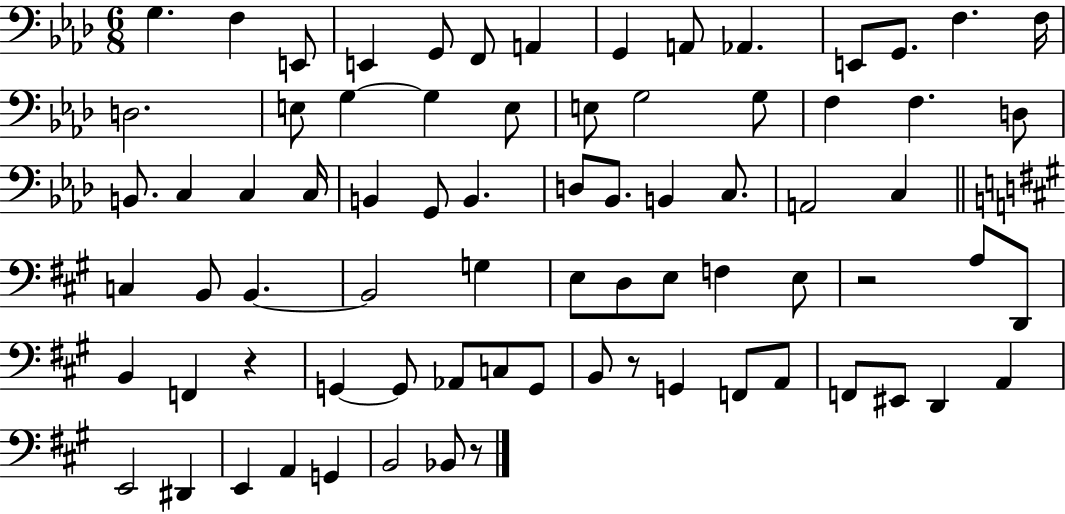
X:1
T:
M:6/8
L:1/8
K:Ab clef=bass
G,3 F,2 =E,, | =E,,2 G,, F,, =A,,2 | G,,2 =A,, _A,,3 | =E,, G,,3/2 F,3 F,/2 |
=D,6 | =E, G,2- G,2 =E, | =E, G,4 G, | F,2 F,3 =D, |
=B,,3/2 C,2 C,2 C,/2 | =B,,2 G,, =B,,3 | =D, B,,3/2 =B,,2 C,3/2 | =A,,4 C,2 ||
K:A clef=bass
=C,2 B,, B,,3- | B,,4 =G,2 | E, D, E, =F,2 E, | z4 A, D,, |
B,,2 =F,,2 z2 | =G,,2- =G,, _A,, =C, =G,, | B,, z =G,,2 =F,, A,, | =F,, ^E,, D,,2 A,,2 |
E,,4 ^D,,2 | E,,2 A,,2 =G,,2 | B,,4 _B,, z |]